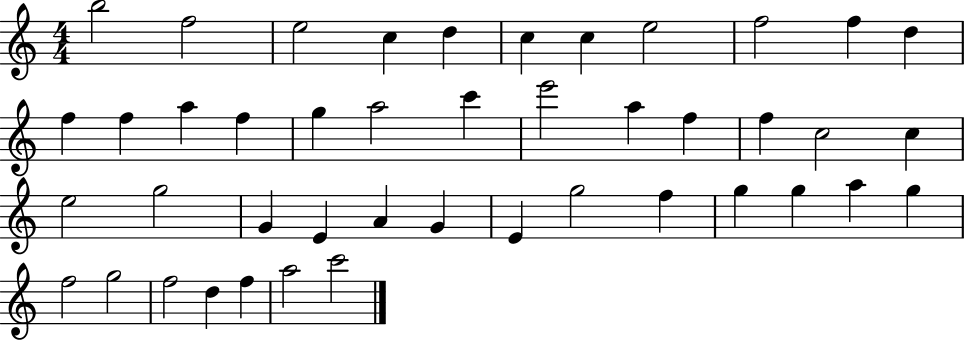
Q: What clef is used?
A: treble